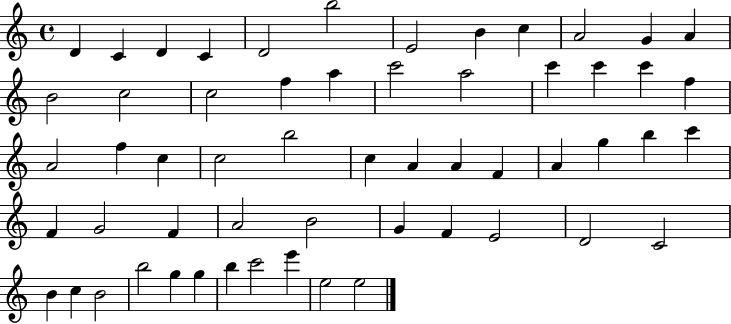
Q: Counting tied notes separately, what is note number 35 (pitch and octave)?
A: B5